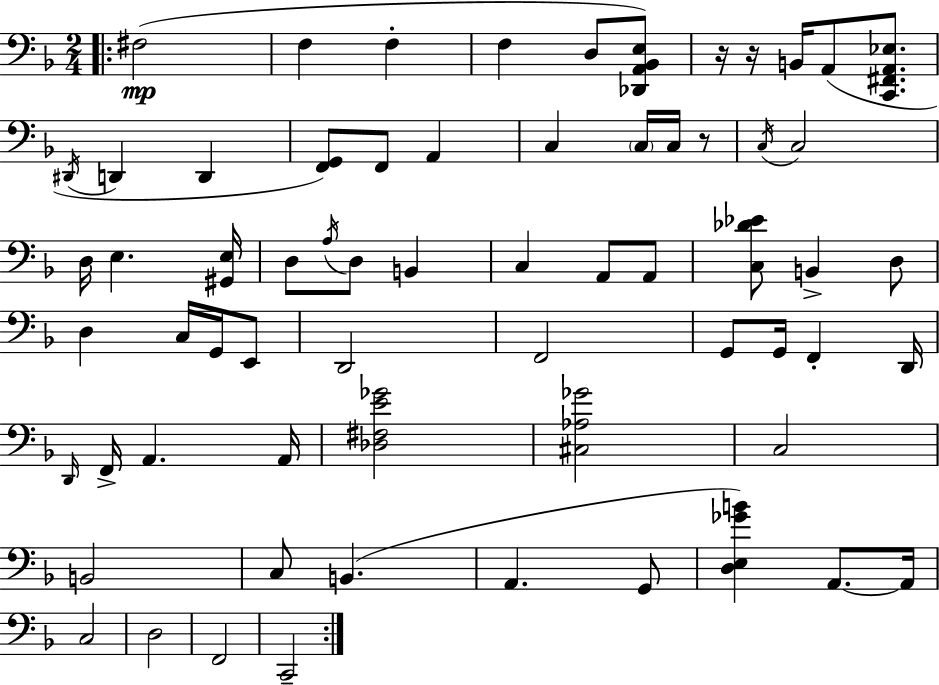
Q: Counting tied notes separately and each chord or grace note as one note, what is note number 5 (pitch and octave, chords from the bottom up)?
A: D3